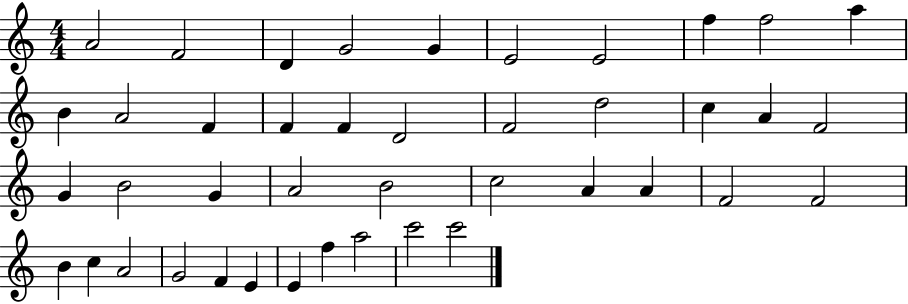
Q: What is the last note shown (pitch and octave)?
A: C6